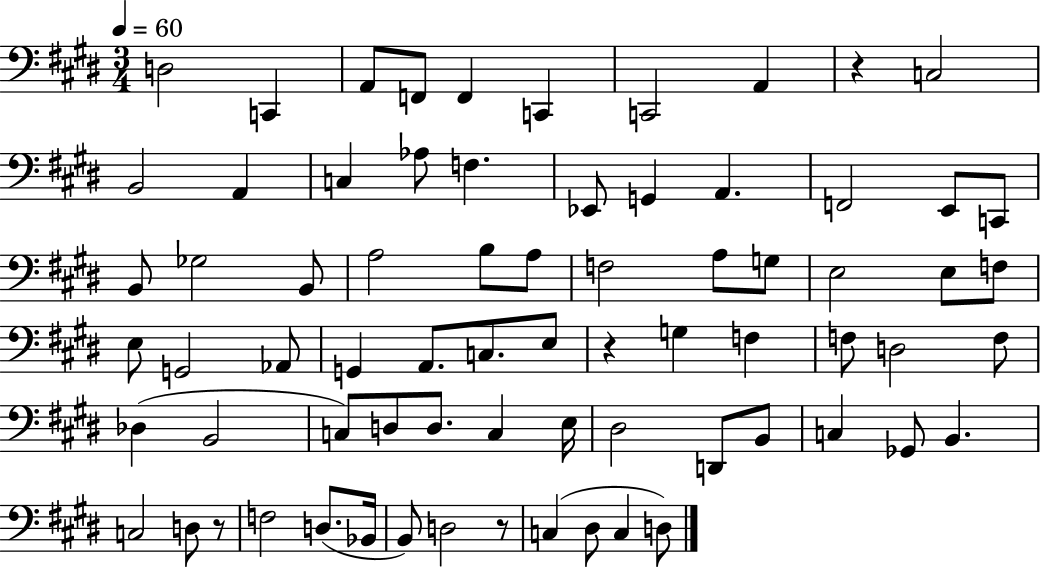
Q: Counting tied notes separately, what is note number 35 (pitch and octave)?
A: Ab2